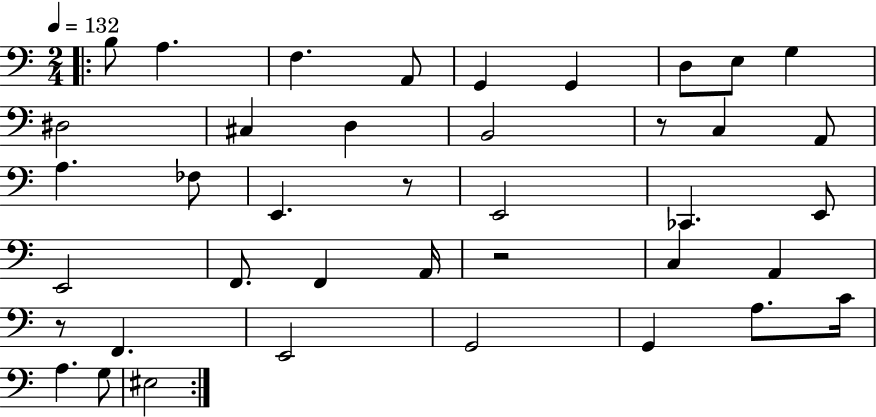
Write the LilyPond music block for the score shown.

{
  \clef bass
  \numericTimeSignature
  \time 2/4
  \key c \major
  \tempo 4 = 132
  \repeat volta 2 { \bar ".|:" b8 a4. | f4. a,8 | g,4 g,4 | d8 e8 g4 | \break dis2 | cis4 d4 | b,2 | r8 c4 a,8 | \break a4. fes8 | e,4. r8 | e,2 | ces,4. e,8 | \break e,2 | f,8. f,4 a,16 | r2 | c4 a,4 | \break r8 f,4. | e,2 | g,2 | g,4 a8. c'16 | \break a4. g8 | eis2 | }
}